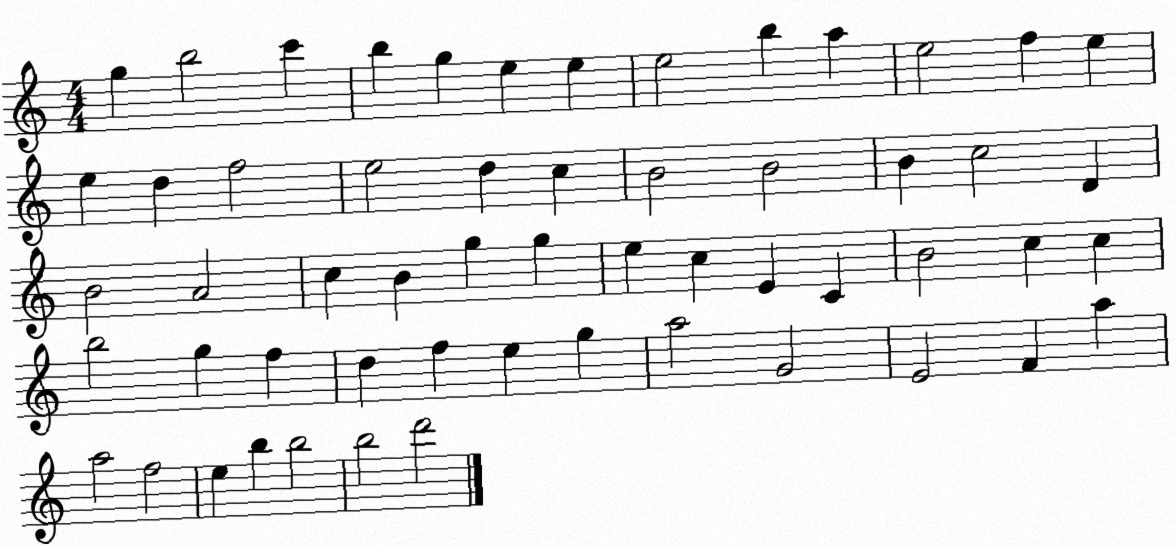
X:1
T:
M:4/4
L:1/8
K:C
g2 b4 c'2 | b2 g2 e2 e2 | e4 b2 a2 | e4 f2 e2 |
e2 d2 f4 | e4 d2 c2 | B4 B4 | B2 c4 D2 |
B4 A4 | c2 B2 g2 g2 | e2 c2 E2 C2 | B4 c2 c2 |
b4 g2 f2 | d2 f2 e2 g2 | a4 G4 | E4 F2 a2 |
a4 f4 | e2 b2 b4 | b4 d'4 |]